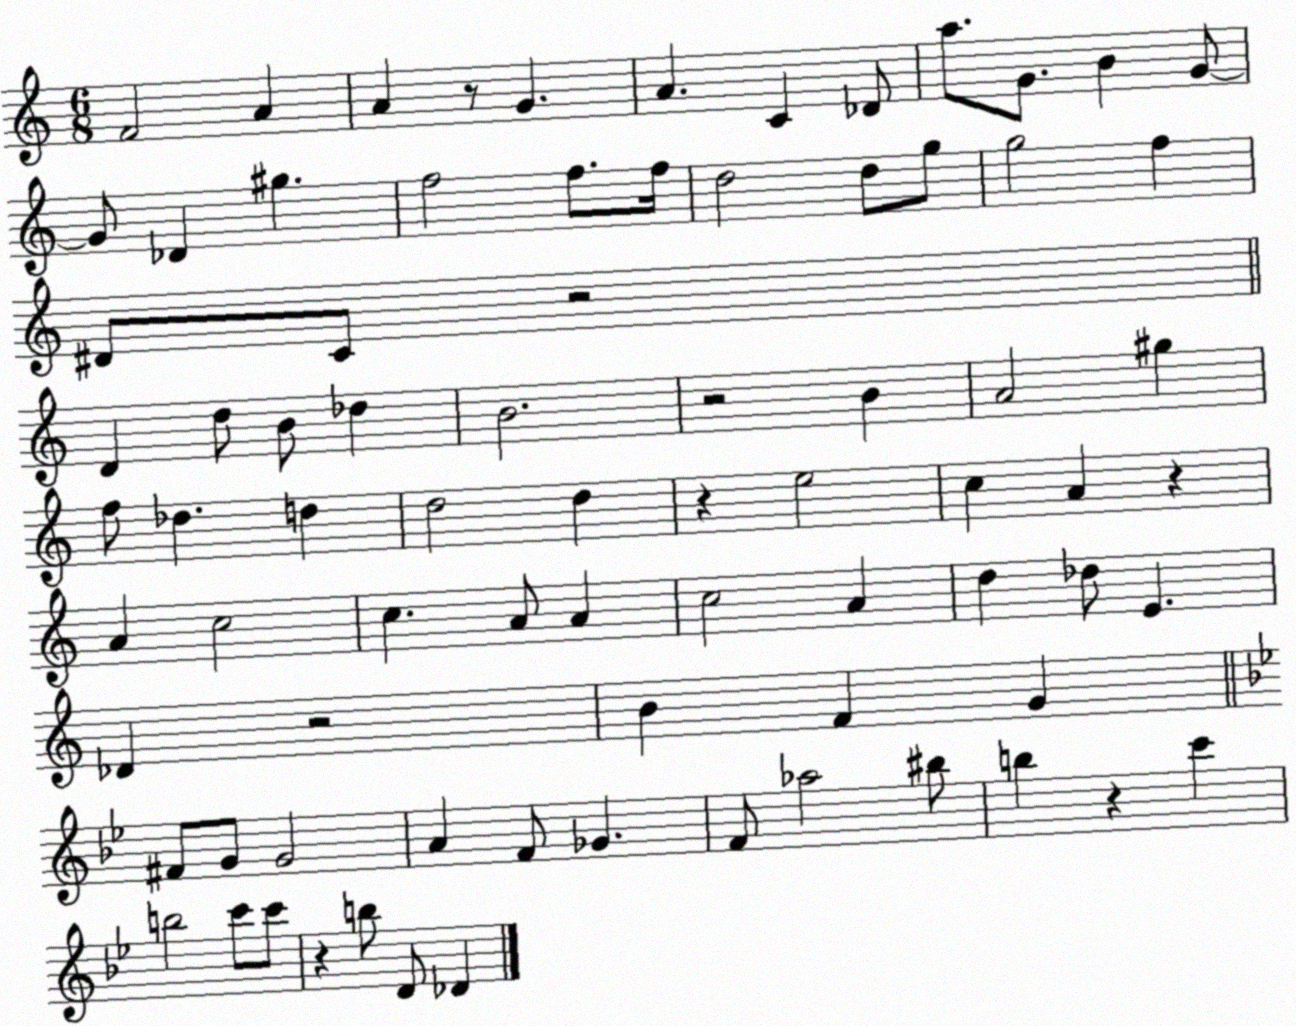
X:1
T:
M:6/8
L:1/8
K:C
F4 A2 | A2 z G3 | A3 C2 _D | a3/2 G3/2 B2 G- |
G _D2 ^g3 | f4 f3/2 f/2 | d4 d g | g4 f2 |
^D C z4 ||
K:C
D2 d B _d2 | B6 | z4 B2 | A4 ^g2 |
f _d3 =d2 | d4 d2 | z2 e4 | c2 A2 z2 |
A2 c4 | c3 A A2 | c4 A2 | d2 _d E3 |
_D2 z4 | B2 F2 G2 ||
K:Bb
^F G G4 | A2 F _G3 | F _a4 ^b | =b2 z2 c'2 |
=b4 c' c' | z2 =b D _D2 |]